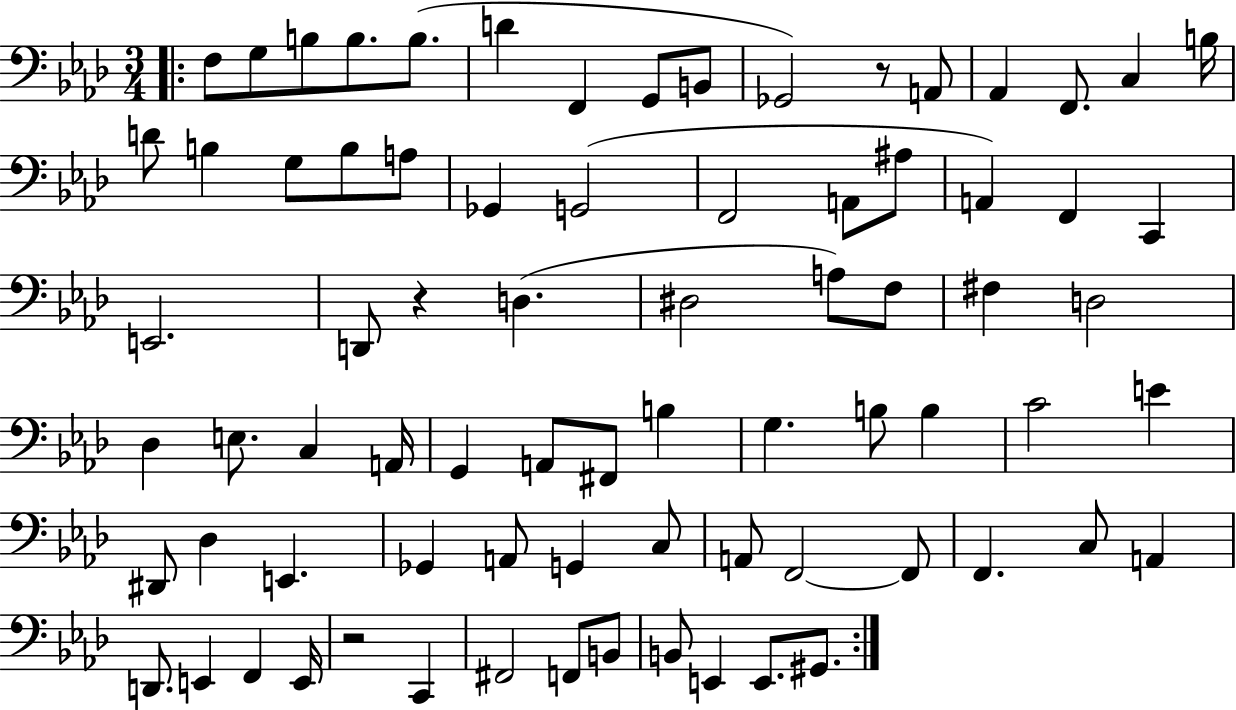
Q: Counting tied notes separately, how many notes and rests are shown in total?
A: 77